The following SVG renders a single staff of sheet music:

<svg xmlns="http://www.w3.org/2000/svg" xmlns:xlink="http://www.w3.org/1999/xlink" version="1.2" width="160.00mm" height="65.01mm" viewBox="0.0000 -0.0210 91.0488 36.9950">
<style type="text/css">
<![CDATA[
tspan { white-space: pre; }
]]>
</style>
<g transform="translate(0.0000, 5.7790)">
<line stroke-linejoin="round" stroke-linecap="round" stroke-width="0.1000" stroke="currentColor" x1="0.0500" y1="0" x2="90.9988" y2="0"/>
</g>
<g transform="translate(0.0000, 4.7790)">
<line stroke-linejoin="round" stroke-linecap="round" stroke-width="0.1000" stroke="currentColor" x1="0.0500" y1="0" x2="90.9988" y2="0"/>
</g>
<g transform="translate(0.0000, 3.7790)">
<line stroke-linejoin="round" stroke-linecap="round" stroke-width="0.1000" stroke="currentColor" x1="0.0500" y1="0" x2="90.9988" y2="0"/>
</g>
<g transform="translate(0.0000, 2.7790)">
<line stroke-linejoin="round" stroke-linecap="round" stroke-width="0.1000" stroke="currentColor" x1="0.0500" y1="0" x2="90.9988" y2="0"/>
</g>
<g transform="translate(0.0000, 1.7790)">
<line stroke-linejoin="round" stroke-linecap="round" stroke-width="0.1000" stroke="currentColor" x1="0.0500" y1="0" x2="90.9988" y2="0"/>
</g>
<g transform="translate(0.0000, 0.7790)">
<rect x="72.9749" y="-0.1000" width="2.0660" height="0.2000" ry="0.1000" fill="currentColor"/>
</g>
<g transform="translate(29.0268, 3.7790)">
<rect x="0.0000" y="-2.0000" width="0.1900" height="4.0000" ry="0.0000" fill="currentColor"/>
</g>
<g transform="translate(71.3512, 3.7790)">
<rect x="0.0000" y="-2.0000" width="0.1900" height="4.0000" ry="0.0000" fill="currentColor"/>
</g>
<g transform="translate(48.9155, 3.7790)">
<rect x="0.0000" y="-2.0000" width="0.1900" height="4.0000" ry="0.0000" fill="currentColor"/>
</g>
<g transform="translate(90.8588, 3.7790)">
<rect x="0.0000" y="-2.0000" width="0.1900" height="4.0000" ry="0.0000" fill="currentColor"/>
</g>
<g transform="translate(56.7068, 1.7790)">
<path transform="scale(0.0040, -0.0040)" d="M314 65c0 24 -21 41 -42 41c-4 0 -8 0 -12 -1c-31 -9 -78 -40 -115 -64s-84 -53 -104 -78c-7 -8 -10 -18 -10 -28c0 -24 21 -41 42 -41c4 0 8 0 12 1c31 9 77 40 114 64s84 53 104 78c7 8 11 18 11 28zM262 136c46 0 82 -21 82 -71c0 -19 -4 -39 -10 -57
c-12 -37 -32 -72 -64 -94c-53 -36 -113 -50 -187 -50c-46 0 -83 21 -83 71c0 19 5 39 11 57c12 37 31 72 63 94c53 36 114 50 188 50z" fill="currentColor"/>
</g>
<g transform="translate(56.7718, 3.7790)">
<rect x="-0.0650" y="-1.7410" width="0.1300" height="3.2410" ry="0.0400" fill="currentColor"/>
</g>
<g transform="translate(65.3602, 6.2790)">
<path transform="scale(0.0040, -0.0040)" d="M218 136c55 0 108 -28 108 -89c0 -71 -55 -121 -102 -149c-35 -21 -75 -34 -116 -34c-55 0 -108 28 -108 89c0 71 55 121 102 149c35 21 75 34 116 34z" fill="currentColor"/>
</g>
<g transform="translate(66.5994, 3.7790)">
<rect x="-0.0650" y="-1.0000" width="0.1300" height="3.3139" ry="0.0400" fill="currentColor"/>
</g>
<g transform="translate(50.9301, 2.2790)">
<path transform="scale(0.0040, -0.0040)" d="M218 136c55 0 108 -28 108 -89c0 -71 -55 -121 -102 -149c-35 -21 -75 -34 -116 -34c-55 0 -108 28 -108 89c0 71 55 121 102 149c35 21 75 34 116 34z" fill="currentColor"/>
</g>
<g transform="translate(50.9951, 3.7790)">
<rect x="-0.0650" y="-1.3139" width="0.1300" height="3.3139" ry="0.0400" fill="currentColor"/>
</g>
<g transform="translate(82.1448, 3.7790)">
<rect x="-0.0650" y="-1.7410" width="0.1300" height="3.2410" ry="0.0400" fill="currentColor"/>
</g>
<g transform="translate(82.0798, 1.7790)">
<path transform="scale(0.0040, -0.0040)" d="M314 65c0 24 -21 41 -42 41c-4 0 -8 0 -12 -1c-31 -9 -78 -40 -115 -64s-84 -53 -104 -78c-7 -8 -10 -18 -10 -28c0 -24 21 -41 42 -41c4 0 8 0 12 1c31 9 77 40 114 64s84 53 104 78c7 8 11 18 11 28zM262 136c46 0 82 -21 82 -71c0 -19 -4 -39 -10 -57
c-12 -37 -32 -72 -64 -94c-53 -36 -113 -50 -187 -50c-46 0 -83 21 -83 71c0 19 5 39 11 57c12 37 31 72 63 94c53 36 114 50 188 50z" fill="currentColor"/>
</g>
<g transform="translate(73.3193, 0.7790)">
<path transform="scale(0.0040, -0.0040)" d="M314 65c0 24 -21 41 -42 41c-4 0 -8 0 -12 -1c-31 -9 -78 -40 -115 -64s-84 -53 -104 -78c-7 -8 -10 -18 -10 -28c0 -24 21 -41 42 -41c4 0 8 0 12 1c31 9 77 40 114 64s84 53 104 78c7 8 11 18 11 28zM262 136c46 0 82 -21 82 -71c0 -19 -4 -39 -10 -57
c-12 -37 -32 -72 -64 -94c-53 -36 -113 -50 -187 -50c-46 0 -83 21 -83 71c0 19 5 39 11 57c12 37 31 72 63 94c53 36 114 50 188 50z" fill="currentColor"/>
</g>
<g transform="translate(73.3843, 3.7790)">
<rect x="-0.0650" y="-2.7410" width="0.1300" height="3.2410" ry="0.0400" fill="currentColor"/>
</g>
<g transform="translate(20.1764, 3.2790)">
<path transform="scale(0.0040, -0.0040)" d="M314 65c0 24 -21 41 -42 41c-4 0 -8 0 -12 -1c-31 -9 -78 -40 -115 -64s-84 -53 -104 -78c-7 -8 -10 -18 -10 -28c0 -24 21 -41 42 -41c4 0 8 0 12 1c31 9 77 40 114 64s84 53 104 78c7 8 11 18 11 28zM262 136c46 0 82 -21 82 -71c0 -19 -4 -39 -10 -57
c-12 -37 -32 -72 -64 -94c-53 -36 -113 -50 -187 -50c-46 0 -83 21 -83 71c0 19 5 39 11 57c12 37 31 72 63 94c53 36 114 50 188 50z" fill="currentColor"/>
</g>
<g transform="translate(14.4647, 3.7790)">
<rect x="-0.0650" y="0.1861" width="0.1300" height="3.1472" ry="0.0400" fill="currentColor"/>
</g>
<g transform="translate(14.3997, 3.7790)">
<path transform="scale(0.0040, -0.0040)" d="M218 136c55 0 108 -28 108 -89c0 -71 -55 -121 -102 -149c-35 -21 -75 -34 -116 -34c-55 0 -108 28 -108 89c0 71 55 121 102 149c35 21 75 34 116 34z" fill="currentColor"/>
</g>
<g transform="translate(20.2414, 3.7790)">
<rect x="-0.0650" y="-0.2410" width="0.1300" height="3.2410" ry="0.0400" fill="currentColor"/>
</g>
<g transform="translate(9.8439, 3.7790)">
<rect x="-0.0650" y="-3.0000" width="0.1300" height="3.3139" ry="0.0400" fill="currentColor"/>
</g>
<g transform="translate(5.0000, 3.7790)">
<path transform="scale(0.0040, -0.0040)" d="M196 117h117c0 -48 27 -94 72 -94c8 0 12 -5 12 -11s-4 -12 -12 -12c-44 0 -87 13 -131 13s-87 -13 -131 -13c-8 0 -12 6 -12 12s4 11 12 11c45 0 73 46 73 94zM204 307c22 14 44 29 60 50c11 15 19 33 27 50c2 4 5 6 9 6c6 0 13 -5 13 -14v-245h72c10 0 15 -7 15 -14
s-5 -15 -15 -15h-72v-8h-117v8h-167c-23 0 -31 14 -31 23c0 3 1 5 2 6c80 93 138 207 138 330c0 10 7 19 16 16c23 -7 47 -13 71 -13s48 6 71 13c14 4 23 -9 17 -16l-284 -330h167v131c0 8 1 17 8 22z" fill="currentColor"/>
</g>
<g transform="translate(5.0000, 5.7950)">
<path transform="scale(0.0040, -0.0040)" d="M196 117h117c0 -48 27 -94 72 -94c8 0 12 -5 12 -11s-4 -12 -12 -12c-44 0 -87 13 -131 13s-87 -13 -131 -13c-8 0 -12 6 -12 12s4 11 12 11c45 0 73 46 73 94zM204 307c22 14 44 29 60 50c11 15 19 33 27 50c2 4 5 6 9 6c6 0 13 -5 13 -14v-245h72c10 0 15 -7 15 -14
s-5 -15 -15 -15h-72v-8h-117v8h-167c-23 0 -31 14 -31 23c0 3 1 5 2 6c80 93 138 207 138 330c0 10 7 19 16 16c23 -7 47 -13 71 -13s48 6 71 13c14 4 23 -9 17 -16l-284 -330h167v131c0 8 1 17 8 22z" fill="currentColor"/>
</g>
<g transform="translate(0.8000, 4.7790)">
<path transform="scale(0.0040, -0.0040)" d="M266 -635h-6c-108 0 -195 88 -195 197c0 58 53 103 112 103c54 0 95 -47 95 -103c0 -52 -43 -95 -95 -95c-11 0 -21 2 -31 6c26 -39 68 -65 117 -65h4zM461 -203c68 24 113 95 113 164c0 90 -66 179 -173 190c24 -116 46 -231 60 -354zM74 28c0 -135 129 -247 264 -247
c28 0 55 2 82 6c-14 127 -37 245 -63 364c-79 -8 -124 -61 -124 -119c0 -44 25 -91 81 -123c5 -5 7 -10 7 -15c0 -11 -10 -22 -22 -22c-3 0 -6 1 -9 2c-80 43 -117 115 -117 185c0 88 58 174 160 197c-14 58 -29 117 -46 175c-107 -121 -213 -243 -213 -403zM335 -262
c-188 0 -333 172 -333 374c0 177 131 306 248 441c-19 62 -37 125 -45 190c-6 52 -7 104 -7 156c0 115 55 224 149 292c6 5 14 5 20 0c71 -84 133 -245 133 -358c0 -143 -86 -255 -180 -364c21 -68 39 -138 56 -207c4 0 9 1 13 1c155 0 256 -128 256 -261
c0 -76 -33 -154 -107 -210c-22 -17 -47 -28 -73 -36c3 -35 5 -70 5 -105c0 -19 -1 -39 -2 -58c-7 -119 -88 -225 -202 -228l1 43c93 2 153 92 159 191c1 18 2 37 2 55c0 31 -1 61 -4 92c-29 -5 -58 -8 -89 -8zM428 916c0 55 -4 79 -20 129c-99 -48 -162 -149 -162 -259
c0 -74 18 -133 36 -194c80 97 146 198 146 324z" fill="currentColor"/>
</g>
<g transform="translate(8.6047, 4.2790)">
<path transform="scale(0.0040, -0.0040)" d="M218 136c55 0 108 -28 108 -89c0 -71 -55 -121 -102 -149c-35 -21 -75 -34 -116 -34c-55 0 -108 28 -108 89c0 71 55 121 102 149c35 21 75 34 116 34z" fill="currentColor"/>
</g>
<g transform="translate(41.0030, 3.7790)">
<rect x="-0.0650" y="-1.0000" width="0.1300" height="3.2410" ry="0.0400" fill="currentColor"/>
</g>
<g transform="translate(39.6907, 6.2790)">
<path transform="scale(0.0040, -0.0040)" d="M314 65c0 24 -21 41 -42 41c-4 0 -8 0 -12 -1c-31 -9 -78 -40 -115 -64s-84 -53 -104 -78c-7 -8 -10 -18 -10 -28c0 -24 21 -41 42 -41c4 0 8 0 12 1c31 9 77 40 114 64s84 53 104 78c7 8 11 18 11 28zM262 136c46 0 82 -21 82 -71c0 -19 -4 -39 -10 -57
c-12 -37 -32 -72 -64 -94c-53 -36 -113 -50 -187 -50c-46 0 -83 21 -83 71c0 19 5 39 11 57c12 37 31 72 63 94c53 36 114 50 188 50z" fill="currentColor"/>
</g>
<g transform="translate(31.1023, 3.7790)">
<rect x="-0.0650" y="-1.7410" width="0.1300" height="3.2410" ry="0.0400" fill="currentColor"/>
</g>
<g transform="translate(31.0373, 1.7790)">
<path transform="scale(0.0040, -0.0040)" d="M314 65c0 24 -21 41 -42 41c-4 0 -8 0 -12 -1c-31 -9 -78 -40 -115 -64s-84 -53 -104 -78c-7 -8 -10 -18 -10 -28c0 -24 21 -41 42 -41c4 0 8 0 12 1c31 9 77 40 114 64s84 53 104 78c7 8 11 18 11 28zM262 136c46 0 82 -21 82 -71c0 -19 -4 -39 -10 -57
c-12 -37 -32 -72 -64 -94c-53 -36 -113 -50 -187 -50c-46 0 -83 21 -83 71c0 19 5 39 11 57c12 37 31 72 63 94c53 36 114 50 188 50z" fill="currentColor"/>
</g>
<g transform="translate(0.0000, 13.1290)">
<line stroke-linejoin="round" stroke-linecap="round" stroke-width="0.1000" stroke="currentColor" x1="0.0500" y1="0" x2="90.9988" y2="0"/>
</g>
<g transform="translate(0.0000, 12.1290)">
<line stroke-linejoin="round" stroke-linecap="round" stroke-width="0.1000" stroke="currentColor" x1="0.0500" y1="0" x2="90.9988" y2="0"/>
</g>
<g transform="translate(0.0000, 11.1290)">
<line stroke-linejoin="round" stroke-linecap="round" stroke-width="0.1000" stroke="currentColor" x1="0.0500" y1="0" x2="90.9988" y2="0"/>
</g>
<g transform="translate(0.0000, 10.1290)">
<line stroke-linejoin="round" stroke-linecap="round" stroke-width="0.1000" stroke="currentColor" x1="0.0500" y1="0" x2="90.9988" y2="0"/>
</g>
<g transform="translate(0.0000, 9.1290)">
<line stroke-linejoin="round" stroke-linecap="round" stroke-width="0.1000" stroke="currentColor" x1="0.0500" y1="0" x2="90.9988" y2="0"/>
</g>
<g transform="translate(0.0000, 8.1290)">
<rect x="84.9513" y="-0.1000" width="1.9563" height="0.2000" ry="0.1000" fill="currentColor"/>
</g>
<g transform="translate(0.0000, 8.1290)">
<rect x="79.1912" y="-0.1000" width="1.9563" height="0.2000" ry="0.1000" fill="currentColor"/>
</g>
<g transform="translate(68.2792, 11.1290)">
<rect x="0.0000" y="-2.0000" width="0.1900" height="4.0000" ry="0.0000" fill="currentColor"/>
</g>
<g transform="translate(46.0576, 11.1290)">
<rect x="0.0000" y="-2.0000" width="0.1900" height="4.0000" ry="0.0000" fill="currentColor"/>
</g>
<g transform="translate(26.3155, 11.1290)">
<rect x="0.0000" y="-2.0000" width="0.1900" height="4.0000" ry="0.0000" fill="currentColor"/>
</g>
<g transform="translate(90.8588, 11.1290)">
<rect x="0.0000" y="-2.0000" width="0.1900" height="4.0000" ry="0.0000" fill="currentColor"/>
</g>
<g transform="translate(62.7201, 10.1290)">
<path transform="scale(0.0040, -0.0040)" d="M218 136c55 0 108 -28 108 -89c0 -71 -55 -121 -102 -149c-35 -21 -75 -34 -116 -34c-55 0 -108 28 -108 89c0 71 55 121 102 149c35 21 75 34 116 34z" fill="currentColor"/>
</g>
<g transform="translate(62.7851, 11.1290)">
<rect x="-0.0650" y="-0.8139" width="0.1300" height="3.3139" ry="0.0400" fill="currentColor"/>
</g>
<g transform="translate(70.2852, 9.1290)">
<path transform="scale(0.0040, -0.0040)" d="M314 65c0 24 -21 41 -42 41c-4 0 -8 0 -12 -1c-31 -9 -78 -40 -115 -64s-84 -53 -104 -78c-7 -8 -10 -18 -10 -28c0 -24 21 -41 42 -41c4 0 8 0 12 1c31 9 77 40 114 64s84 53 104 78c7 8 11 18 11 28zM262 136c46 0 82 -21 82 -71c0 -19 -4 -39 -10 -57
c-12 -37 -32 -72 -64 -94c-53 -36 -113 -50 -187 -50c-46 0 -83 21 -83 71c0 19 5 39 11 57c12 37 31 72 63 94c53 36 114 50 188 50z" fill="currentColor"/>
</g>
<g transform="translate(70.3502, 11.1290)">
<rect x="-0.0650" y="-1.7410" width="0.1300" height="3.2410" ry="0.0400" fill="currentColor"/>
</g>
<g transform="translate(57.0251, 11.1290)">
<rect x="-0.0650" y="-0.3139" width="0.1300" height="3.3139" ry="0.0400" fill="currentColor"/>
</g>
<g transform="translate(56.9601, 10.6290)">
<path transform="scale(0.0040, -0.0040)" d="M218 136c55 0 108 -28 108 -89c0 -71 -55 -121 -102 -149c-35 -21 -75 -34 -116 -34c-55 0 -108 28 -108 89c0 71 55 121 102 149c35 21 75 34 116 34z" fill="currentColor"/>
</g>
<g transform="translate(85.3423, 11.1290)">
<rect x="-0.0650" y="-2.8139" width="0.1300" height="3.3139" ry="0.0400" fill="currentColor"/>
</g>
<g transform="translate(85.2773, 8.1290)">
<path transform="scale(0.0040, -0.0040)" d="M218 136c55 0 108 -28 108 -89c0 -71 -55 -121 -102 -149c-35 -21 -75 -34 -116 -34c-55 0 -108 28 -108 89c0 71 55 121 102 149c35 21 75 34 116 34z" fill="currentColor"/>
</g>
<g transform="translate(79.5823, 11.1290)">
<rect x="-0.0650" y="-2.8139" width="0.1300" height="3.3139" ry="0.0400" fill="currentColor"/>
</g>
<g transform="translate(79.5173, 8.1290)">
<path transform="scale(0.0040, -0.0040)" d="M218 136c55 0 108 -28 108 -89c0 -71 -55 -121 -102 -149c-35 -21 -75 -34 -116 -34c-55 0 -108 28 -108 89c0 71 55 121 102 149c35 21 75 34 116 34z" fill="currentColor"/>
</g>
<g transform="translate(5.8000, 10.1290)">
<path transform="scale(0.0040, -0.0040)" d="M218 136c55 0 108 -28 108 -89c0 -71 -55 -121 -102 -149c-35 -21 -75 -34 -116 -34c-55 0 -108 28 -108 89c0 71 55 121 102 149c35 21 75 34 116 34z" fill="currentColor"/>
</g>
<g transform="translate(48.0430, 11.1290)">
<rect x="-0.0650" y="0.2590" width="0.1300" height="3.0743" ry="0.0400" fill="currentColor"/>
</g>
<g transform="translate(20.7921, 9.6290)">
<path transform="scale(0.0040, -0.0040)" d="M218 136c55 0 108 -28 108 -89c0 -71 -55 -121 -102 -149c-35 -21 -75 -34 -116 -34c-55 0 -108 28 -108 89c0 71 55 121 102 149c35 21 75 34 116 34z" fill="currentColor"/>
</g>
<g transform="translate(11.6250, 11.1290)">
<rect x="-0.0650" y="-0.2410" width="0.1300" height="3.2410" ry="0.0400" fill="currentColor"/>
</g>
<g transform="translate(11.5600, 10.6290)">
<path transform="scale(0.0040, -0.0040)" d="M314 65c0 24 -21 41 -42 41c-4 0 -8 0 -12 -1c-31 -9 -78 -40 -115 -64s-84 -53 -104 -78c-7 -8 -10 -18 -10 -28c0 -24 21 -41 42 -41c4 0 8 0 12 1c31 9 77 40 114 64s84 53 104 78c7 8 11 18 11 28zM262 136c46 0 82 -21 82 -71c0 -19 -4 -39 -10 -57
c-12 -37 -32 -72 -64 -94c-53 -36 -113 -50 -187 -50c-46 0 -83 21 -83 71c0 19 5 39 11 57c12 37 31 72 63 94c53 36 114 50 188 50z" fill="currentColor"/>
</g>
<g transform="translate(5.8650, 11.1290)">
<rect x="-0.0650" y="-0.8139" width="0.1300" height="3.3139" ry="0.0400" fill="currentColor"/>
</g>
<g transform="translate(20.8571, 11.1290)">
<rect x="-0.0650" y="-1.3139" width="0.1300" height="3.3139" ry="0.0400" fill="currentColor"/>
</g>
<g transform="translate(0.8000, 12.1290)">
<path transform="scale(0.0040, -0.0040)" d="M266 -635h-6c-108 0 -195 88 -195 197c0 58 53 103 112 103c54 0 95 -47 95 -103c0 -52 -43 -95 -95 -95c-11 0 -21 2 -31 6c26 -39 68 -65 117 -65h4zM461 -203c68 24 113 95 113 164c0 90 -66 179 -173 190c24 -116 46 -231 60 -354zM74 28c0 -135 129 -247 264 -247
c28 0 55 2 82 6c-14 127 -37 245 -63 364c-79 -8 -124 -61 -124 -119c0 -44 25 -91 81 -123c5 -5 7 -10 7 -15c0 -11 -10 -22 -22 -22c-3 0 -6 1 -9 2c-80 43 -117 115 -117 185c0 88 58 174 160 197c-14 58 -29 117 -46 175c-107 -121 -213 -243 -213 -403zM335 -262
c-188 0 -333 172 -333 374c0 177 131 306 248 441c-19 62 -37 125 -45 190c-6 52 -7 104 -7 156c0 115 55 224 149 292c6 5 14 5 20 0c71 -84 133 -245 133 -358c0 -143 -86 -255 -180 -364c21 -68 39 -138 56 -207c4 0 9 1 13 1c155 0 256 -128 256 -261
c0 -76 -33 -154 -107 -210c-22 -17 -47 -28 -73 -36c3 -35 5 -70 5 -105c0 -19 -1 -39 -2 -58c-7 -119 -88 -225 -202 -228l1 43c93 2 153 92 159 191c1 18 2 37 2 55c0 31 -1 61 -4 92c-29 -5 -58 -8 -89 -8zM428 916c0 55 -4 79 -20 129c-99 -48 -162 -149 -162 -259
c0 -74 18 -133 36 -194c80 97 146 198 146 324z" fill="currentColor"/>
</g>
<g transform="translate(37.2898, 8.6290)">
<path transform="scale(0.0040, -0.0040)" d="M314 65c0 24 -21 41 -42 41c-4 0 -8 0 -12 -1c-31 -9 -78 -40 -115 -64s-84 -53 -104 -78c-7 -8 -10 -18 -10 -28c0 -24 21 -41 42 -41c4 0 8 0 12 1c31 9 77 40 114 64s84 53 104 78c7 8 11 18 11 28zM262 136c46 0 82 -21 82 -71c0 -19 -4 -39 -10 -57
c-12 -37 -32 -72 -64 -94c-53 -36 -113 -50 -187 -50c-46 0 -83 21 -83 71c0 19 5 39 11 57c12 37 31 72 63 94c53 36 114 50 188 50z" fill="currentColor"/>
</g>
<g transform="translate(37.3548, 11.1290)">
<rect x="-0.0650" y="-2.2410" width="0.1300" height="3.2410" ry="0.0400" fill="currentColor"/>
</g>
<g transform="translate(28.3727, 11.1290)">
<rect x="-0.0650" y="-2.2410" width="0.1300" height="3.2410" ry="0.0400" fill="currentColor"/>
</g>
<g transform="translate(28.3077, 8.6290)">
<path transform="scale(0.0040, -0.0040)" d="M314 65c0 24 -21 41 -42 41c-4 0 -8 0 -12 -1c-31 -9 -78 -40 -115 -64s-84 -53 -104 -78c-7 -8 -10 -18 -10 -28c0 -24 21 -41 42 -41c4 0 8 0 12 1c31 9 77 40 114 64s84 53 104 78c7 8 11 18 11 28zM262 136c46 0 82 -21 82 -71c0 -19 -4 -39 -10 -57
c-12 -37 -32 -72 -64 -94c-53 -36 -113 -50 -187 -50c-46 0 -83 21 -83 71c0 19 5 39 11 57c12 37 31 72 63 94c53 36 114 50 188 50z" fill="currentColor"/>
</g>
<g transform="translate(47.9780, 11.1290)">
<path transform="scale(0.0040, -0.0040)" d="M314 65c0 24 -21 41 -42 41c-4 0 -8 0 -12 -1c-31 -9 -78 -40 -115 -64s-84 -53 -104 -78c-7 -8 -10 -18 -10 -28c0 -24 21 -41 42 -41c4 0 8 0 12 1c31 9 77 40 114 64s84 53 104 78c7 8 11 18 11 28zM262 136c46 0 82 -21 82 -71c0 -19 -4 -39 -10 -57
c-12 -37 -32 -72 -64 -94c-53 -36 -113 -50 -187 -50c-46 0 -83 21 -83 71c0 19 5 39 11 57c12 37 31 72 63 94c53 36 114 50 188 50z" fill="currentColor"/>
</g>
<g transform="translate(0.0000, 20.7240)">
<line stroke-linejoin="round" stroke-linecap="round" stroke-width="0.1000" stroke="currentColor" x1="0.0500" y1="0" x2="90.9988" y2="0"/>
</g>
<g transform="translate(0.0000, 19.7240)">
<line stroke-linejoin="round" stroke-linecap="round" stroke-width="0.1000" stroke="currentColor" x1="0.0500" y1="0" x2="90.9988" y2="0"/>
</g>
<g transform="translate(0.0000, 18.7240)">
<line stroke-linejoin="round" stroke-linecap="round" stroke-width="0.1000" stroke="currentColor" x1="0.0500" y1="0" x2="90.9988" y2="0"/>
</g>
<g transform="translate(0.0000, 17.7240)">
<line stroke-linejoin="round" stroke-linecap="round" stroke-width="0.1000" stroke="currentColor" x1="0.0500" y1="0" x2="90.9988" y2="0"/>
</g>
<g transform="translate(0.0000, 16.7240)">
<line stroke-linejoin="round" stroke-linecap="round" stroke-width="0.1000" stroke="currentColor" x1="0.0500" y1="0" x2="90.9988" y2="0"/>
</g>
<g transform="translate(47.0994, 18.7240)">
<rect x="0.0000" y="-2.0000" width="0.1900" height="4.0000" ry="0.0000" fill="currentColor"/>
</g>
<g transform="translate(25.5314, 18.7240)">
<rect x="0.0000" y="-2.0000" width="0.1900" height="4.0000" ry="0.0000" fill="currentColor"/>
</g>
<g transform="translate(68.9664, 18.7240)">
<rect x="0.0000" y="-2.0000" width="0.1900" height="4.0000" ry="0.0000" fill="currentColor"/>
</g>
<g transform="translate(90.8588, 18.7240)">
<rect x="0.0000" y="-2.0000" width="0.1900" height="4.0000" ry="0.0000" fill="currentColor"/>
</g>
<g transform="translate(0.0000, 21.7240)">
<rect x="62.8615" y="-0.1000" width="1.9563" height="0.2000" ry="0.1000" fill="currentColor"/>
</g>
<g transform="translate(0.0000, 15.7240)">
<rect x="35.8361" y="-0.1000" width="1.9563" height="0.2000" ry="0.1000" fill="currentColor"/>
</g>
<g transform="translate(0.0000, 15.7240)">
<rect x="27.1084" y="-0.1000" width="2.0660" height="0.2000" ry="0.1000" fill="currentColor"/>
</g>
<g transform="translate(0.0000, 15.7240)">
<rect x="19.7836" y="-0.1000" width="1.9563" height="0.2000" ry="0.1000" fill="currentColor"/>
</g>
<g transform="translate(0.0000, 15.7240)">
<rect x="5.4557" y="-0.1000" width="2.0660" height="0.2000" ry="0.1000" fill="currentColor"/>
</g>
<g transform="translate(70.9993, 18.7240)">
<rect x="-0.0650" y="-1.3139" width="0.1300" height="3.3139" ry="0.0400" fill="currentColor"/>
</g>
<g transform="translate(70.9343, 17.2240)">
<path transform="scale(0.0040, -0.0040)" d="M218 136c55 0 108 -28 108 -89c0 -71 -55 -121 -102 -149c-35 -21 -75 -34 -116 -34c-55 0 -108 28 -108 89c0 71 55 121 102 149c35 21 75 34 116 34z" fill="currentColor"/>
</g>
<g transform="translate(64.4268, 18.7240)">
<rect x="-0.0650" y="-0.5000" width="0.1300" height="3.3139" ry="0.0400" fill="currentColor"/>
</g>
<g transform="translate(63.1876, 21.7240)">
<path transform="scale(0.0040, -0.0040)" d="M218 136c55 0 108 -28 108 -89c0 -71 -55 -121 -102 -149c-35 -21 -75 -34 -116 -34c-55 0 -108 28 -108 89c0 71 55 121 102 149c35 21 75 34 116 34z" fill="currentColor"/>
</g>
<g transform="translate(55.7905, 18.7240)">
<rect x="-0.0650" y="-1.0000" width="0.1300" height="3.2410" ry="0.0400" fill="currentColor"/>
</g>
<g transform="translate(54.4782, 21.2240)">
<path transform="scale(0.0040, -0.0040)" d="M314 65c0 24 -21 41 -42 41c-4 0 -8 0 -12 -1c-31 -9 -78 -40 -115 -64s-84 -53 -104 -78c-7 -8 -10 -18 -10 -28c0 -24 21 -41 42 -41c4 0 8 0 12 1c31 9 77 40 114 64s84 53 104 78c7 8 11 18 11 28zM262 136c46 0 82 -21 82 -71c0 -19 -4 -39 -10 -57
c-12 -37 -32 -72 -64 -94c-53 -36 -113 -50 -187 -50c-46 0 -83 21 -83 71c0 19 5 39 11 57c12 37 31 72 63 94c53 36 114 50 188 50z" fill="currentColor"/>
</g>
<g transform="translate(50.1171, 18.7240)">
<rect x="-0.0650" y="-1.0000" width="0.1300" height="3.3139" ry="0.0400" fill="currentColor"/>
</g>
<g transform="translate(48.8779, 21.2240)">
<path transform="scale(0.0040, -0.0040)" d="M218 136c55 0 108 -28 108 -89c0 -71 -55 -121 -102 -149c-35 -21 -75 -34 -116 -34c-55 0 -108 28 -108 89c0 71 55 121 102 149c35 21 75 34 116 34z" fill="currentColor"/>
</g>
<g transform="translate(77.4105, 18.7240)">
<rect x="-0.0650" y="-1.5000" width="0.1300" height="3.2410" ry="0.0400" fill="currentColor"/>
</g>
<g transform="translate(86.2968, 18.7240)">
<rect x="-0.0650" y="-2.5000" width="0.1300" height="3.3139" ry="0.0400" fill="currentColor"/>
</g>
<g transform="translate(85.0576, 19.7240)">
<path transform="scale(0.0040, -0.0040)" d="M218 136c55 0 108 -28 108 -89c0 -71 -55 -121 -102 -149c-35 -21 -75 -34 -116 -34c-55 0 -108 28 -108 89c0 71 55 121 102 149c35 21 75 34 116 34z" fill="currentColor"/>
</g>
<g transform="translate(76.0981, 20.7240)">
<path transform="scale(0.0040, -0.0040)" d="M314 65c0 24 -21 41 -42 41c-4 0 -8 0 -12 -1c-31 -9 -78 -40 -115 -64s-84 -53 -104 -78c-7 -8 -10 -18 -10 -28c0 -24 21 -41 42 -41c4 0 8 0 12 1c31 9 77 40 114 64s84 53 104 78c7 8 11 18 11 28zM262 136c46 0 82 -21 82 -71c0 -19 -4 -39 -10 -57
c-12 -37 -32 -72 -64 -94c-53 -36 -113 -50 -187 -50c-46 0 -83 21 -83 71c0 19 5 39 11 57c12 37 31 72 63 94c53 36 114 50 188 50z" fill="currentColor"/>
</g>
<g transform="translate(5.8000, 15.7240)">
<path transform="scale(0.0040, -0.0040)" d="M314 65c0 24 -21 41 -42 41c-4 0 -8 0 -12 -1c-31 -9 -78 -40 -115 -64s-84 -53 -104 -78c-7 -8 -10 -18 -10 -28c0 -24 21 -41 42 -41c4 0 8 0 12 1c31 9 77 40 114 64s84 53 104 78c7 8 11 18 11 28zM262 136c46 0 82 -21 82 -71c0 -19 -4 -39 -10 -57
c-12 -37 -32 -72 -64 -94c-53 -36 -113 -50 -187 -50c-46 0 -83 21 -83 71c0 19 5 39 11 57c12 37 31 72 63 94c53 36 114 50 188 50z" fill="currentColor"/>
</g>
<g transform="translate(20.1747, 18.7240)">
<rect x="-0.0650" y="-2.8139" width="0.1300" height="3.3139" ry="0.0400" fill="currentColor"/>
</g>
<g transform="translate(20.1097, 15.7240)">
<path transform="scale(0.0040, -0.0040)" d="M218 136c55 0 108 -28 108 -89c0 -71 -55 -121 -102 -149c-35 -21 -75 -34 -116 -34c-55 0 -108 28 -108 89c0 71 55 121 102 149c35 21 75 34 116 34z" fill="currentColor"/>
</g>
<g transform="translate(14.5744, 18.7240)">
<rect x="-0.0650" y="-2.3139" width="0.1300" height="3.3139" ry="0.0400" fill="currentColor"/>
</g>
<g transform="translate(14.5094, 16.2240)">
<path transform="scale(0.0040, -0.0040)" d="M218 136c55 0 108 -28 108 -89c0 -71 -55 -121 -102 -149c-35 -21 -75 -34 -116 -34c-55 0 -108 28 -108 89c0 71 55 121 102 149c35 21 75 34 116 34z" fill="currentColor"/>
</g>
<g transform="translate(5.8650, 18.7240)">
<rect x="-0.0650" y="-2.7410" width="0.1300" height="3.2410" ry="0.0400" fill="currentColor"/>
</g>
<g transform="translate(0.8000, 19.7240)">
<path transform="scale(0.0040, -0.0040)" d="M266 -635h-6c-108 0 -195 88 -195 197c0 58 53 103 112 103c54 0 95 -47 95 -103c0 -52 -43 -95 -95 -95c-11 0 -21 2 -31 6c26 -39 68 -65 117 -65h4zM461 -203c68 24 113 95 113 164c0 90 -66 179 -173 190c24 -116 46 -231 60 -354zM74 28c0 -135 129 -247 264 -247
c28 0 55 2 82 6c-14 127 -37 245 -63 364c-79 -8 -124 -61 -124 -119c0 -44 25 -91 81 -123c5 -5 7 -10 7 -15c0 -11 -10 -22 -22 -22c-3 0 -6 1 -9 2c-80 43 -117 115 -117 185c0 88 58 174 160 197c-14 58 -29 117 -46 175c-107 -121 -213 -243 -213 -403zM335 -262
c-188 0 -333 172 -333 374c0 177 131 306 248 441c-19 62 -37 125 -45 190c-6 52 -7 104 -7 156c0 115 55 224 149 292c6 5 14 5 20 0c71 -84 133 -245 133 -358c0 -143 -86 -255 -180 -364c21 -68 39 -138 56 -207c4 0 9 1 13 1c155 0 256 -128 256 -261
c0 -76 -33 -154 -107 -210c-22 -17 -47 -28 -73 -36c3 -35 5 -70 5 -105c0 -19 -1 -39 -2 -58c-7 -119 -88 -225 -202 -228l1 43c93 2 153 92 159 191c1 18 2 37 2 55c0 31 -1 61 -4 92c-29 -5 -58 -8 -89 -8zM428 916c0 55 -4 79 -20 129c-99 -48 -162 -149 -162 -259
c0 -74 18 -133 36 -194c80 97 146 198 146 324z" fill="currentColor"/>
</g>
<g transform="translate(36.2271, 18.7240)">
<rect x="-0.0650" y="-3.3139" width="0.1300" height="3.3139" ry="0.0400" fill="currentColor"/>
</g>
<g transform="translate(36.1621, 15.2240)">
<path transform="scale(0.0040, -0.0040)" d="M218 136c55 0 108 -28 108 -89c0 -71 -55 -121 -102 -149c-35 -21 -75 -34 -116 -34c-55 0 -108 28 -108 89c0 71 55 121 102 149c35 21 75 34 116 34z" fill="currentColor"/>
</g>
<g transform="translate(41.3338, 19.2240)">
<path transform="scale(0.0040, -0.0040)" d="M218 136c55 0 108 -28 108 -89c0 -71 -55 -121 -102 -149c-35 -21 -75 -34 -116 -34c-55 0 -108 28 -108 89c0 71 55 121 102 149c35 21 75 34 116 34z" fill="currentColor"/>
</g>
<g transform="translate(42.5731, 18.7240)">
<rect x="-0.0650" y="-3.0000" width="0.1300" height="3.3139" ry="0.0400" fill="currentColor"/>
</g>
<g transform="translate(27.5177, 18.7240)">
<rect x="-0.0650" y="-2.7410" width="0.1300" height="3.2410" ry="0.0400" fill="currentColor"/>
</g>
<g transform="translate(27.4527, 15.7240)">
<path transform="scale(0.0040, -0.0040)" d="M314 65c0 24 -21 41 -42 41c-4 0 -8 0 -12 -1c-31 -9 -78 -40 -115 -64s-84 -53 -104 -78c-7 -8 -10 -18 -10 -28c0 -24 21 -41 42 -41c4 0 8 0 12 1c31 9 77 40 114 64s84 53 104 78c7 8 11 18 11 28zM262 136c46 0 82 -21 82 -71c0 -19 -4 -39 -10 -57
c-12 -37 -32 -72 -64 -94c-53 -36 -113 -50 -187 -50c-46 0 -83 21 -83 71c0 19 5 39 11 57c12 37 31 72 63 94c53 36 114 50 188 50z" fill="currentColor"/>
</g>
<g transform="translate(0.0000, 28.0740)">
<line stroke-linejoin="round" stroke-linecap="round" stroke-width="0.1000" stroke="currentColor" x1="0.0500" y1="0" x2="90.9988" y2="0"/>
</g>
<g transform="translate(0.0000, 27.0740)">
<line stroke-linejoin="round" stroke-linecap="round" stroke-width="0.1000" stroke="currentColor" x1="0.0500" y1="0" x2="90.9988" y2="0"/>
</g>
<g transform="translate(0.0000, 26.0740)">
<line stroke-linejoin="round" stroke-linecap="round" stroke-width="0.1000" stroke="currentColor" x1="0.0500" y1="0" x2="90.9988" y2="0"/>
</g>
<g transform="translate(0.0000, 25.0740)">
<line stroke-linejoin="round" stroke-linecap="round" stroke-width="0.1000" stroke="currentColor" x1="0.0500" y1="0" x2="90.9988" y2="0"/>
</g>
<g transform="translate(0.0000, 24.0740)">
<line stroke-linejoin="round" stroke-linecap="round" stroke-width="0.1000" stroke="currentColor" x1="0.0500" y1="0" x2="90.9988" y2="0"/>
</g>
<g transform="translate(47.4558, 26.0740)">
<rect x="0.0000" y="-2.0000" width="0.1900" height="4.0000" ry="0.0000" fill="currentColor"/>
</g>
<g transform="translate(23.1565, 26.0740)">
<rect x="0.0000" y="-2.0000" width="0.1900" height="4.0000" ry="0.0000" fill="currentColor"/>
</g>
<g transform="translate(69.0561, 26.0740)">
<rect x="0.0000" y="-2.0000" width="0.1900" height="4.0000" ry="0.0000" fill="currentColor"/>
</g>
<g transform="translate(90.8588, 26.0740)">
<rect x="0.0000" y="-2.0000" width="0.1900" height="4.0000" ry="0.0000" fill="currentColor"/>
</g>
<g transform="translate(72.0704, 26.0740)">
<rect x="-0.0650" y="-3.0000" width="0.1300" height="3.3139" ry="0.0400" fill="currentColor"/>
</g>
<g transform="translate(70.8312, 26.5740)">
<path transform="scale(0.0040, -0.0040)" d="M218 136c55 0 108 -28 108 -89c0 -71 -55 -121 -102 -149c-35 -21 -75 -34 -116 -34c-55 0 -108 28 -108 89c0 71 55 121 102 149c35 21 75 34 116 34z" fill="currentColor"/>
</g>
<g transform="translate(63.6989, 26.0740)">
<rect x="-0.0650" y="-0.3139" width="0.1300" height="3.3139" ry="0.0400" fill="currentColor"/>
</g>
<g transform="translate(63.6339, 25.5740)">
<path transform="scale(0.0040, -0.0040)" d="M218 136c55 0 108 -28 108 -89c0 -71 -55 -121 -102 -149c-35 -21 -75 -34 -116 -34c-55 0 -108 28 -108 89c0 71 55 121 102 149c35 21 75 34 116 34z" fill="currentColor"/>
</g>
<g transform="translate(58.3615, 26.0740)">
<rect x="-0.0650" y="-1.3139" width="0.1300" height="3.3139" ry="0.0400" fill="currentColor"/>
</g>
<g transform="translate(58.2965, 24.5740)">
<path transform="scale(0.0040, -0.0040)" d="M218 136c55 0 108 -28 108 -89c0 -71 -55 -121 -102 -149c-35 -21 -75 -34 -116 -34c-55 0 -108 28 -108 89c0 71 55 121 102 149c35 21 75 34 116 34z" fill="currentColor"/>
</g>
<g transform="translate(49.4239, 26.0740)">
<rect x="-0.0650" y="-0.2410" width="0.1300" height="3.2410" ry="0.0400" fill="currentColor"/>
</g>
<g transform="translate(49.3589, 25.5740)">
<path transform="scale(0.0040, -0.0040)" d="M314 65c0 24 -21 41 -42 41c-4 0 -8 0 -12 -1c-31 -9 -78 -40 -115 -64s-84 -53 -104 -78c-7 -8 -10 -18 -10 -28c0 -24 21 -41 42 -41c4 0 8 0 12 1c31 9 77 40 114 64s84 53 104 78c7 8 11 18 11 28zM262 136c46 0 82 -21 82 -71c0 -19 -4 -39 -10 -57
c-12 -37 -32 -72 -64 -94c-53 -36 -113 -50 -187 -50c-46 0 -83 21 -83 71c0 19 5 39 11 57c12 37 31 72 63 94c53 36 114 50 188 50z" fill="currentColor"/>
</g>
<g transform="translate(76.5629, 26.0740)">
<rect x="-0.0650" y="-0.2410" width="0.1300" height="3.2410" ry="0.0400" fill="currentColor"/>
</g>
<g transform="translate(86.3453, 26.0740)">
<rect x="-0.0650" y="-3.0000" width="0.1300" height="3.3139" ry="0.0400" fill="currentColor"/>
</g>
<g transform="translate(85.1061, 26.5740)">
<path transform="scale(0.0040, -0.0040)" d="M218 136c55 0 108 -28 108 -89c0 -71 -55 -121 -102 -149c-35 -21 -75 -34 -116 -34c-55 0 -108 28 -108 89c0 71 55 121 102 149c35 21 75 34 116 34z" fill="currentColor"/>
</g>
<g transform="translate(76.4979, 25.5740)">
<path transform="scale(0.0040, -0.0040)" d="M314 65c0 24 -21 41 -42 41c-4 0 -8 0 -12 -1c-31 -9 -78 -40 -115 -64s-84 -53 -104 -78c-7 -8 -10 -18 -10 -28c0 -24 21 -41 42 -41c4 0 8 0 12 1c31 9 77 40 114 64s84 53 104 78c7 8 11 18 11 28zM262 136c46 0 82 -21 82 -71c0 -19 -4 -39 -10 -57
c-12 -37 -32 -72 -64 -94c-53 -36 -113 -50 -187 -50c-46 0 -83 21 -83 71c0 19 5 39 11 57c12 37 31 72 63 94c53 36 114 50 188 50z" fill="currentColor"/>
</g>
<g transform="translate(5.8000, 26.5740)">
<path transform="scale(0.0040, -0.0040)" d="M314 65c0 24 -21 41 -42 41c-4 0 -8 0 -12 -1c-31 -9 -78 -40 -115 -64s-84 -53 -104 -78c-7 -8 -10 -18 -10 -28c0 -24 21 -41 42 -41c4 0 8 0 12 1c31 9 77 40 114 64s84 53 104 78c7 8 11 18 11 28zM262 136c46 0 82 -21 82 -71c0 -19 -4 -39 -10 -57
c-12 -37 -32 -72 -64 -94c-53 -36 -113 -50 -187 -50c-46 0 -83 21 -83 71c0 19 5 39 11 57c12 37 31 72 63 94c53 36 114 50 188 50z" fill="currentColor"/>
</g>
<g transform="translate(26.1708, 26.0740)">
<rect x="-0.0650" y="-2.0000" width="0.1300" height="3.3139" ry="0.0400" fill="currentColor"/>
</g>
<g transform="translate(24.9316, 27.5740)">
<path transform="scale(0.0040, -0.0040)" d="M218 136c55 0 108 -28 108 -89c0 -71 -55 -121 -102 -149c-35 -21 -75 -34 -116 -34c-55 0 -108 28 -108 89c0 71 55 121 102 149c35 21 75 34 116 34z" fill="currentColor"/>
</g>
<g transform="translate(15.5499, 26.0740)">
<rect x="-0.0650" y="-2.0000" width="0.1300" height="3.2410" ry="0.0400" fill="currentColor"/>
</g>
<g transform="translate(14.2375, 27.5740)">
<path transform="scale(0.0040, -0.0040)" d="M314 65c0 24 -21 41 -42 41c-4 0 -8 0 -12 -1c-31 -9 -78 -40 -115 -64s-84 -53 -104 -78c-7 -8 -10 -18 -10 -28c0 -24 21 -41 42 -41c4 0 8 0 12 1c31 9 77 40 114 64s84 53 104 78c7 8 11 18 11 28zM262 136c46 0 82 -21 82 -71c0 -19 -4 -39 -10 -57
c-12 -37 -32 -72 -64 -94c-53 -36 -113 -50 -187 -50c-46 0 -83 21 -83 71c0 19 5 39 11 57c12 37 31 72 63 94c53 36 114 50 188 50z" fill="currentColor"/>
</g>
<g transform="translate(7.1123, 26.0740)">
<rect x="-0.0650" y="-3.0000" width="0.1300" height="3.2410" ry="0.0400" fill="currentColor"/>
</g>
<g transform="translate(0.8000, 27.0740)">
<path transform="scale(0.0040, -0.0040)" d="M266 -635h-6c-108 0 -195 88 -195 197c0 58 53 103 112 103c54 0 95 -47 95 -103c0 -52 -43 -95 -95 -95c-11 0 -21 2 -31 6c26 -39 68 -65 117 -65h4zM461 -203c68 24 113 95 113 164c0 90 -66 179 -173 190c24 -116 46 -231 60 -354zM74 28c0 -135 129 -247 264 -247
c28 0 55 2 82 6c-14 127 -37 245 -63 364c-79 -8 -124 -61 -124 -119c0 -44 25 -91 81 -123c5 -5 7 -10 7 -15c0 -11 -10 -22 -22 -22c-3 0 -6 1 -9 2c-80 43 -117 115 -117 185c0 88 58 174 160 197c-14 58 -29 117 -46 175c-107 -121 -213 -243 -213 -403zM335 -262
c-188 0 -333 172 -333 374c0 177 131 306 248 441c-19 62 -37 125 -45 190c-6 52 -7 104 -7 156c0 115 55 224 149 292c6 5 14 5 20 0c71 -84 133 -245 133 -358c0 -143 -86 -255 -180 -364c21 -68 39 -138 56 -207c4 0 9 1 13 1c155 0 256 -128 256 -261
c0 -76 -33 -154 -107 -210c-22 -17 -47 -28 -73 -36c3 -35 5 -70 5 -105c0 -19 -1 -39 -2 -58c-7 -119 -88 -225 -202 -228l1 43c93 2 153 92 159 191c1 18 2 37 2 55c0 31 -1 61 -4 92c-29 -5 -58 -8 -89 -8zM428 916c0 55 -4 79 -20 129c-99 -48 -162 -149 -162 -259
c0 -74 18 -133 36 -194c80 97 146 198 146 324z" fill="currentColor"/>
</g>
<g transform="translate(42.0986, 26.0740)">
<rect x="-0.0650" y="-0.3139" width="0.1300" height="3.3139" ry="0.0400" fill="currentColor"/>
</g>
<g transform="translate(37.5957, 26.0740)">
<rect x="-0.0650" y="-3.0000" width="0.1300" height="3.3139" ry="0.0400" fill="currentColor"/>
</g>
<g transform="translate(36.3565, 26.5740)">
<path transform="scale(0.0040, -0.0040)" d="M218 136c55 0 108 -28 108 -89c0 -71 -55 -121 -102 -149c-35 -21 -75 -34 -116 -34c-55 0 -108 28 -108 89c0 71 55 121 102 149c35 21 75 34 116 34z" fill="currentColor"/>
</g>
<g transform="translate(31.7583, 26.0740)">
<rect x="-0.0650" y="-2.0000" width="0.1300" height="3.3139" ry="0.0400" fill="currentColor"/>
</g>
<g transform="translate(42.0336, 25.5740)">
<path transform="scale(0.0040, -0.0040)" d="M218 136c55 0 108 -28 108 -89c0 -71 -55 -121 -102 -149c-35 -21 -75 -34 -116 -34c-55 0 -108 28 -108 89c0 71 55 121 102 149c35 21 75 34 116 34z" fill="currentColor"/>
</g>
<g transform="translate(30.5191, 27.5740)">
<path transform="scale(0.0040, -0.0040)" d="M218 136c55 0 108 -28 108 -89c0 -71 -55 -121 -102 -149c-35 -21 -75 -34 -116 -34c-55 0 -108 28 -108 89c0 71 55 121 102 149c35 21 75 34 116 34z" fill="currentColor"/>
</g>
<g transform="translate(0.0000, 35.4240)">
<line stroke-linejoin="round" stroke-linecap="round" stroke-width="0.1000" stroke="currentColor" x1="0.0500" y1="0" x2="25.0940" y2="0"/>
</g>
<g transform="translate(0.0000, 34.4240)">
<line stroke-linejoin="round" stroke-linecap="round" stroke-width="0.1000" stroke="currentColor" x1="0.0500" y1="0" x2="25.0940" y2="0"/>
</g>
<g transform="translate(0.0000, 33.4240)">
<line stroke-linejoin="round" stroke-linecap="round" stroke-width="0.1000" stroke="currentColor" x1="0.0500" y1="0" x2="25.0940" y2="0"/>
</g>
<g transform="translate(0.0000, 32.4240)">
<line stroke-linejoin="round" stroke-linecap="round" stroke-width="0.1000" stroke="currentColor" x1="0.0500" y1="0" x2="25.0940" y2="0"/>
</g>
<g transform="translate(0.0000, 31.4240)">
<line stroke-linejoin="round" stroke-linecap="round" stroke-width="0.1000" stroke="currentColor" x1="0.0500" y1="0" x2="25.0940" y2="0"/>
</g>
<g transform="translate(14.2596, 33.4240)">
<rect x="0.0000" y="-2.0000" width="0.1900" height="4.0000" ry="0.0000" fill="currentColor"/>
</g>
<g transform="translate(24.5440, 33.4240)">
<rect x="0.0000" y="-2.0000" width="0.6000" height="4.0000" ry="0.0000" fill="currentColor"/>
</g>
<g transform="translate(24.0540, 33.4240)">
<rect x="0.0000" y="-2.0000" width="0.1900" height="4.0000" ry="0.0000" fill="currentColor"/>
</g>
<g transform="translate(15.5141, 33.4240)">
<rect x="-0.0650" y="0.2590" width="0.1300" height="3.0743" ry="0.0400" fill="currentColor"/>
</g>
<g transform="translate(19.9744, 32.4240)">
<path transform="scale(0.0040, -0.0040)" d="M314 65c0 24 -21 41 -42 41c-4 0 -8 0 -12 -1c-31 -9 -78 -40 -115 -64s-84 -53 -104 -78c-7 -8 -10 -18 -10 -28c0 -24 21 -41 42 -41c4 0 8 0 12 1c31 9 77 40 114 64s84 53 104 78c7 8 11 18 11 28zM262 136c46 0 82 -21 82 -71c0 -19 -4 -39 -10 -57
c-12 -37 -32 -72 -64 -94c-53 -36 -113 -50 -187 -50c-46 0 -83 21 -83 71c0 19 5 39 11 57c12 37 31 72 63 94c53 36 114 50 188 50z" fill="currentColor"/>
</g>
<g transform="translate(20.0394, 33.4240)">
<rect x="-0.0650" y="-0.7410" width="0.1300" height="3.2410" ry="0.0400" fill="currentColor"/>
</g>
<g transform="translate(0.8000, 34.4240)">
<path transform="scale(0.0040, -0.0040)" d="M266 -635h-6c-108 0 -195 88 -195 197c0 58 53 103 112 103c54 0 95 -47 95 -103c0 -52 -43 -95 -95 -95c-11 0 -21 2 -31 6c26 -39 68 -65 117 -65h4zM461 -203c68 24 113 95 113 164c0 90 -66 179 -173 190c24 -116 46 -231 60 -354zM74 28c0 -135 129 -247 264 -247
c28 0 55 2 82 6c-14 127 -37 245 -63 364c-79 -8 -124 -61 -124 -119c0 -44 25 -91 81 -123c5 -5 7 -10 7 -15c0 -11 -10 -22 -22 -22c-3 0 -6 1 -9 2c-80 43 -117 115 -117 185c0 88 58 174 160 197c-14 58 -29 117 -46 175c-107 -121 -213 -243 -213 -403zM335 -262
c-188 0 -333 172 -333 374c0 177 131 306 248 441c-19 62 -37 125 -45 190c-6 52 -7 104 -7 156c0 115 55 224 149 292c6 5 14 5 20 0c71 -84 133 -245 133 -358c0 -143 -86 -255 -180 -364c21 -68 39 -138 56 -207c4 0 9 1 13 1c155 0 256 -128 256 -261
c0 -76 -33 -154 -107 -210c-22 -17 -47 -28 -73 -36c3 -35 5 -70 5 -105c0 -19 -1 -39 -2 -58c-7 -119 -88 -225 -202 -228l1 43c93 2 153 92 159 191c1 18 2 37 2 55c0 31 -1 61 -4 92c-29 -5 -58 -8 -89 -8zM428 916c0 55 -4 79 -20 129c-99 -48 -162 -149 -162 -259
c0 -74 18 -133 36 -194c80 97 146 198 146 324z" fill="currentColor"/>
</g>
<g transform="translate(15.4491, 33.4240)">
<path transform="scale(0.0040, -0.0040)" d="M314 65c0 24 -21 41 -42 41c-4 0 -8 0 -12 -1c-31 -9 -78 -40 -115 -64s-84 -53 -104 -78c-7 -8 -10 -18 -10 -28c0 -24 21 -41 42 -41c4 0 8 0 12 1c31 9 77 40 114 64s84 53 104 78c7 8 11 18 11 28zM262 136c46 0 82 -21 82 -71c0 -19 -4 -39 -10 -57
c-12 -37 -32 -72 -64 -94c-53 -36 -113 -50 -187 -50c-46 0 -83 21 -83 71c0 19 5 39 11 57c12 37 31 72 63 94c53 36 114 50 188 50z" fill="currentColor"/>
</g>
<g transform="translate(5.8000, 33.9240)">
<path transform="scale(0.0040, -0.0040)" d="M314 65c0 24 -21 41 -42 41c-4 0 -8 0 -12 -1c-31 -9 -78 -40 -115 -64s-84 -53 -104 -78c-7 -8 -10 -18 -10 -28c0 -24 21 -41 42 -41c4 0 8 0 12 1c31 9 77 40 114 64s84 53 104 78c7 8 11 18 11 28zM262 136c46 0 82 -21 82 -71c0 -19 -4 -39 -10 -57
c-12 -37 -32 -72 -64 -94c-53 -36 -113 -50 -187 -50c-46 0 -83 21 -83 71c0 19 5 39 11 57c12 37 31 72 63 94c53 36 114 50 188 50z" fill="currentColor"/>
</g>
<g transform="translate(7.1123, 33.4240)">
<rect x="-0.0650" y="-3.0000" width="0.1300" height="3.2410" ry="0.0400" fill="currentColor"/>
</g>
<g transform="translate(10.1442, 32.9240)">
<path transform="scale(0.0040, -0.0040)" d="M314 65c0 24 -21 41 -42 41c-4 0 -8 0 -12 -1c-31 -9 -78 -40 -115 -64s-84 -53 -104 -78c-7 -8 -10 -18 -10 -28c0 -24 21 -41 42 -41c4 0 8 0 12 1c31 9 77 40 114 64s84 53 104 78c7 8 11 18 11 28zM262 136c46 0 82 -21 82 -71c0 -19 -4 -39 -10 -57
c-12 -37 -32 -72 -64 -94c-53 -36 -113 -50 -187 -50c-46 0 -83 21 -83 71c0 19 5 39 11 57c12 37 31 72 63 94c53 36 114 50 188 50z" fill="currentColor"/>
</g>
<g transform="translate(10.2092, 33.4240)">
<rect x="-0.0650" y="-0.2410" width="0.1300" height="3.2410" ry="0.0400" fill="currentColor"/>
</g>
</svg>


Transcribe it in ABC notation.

X:1
T:
M:4/4
L:1/8
K:C
A2 B2 c4 | f4 D4 | e2 f4 D2 | a4 f4 |
d2 c4 e2 | g4 g4 | B4 c2 d2 | f4 a2 a2 |
a4 g2 a2 | a4 b2 A2 | D2 D4 C2 | e2 E4 G2 |
A4 F4 | F2 F2 A2 c2 | c4 e2 c2 | A2 c4 A2 |
A4 c4 | B4 d4 |]